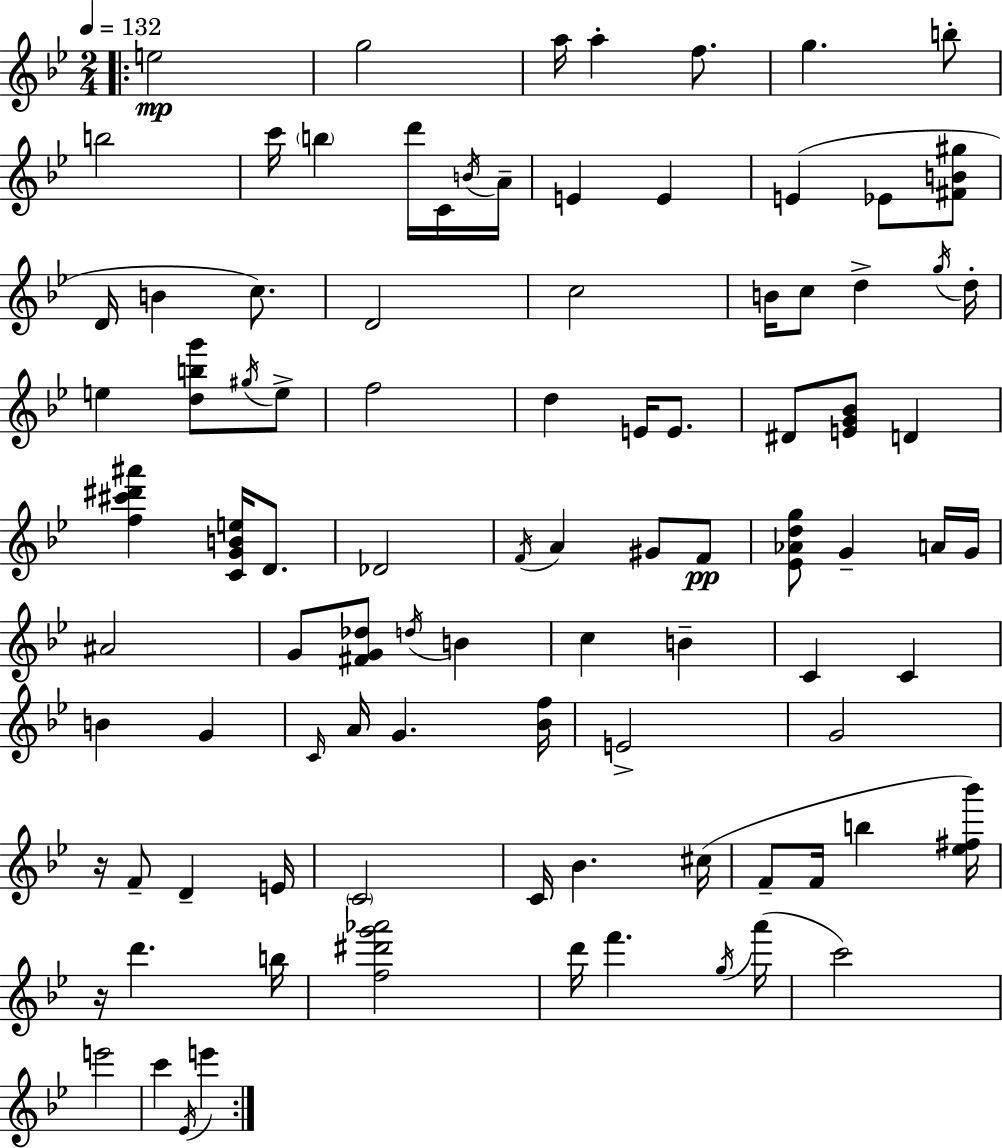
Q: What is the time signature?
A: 2/4